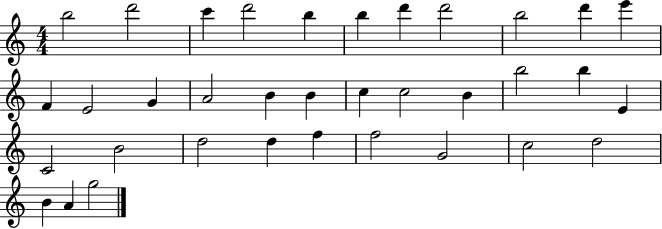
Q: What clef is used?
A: treble